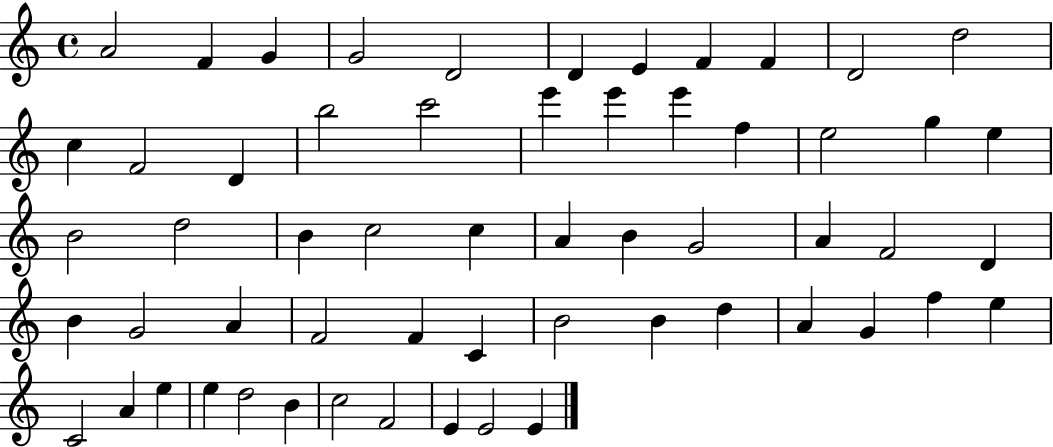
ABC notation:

X:1
T:
M:C
L:1/8
K:C
A4 F2 G2 | G4 D4 | D2 E2 F2 F2 | D4 d4 |
c2 F4 D2 | b4 c'4 | e'2 e'2 e'2 f2 | e4 g2 e2 |
B4 d4 | B2 c4 c2 | A2 B2 G4 | A2 F4 D2 |
B2 G4 A2 | F4 F2 C2 | B4 B2 d2 | A2 G2 f2 e2 |
C4 A2 e2 | e2 d4 B2 | c4 F4 | E2 E4 E2 |]